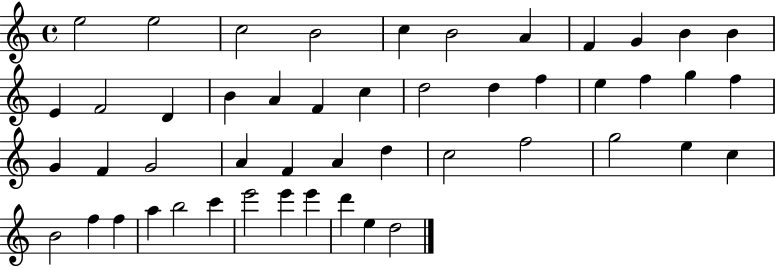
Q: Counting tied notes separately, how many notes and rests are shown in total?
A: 49